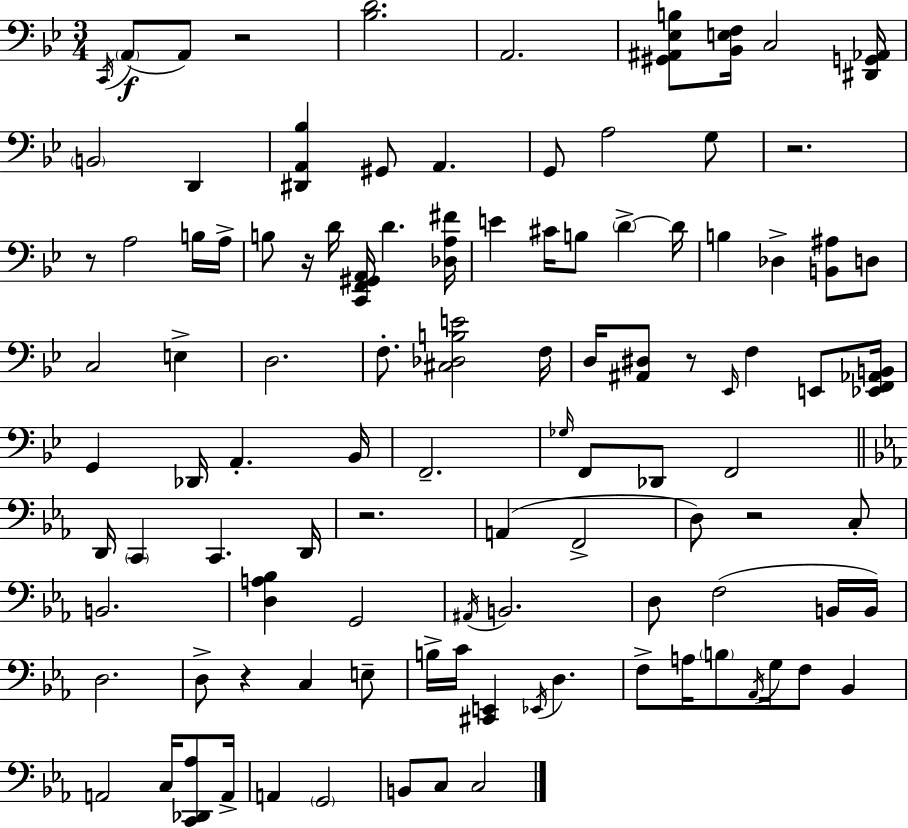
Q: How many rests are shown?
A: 8